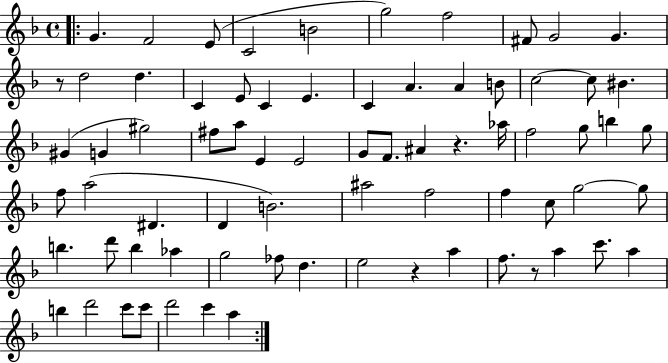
{
  \clef treble
  \time 4/4
  \defaultTimeSignature
  \key f \major
  \repeat volta 2 { \bar ".|:" g'4. f'2 e'8( | c'2 b'2 | g''2) f''2 | fis'8 g'2 g'4. | \break r8 d''2 d''4. | c'4 e'8 c'4 e'4. | c'4 a'4. a'4 b'8 | c''2~ c''8 bis'4. | \break gis'4( g'4 gis''2) | fis''8 a''8 e'4 e'2 | g'8 f'8. ais'4 r4. aes''16 | f''2 g''8 b''4 g''8 | \break f''8 a''2( dis'4. | d'4 b'2.) | ais''2 f''2 | f''4 c''8 g''2~ g''8 | \break b''4. d'''8 b''4 aes''4 | g''2 fes''8 d''4. | e''2 r4 a''4 | f''8. r8 a''4 c'''8. a''4 | \break b''4 d'''2 c'''8 c'''8 | d'''2 c'''4 a''4 | }
}